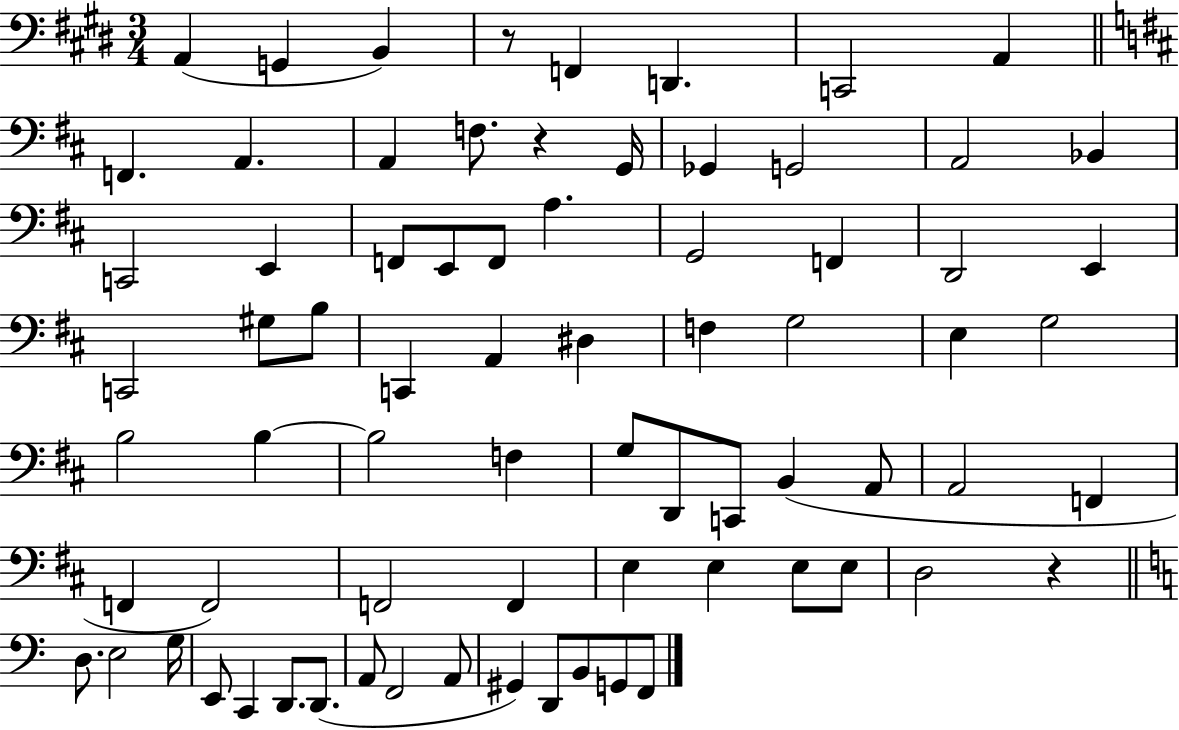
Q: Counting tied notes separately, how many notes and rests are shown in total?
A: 74